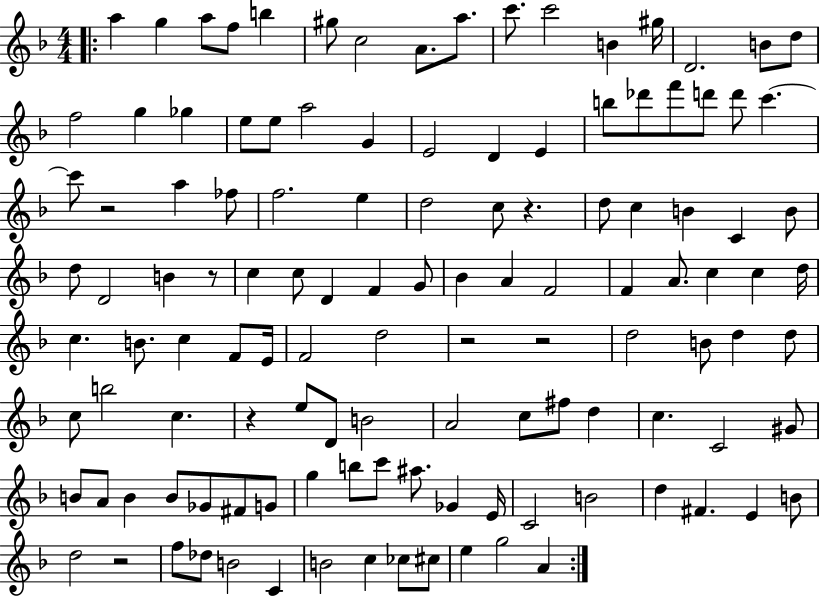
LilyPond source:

{
  \clef treble
  \numericTimeSignature
  \time 4/4
  \key f \major
  \repeat volta 2 { \bar ".|:" a''4 g''4 a''8 f''8 b''4 | gis''8 c''2 a'8. a''8. | c'''8. c'''2 b'4 gis''16 | d'2. b'8 d''8 | \break f''2 g''4 ges''4 | e''8 e''8 a''2 g'4 | e'2 d'4 e'4 | b''8 des'''8 f'''8 d'''8 d'''8 c'''4.~ | \break c'''8 r2 a''4 fes''8 | f''2. e''4 | d''2 c''8 r4. | d''8 c''4 b'4 c'4 b'8 | \break d''8 d'2 b'4 r8 | c''4 c''8 d'4 f'4 g'8 | bes'4 a'4 f'2 | f'4 a'8. c''4 c''4 d''16 | \break c''4. b'8. c''4 f'8 e'16 | f'2 d''2 | r2 r2 | d''2 b'8 d''4 d''8 | \break c''8 b''2 c''4. | r4 e''8 d'8 b'2 | a'2 c''8 fis''8 d''4 | c''4. c'2 gis'8 | \break b'8 a'8 b'4 b'8 ges'8 fis'8 g'8 | g''4 b''8 c'''8 ais''8. ges'4 e'16 | c'2 b'2 | d''4 fis'4. e'4 b'8 | \break d''2 r2 | f''8 des''8 b'2 c'4 | b'2 c''4 ces''8 cis''8 | e''4 g''2 a'4 | \break }
}